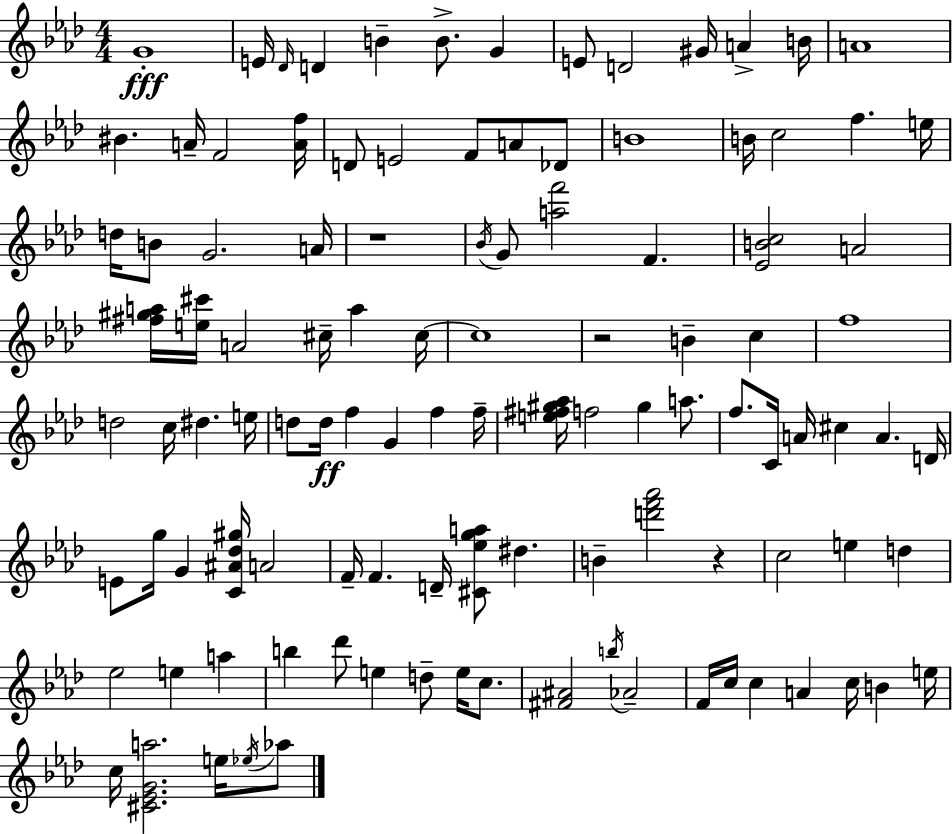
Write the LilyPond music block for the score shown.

{
  \clef treble
  \numericTimeSignature
  \time 4/4
  \key aes \major
  g'1-.\fff | e'16 \grace { des'16 } d'4 b'4-- b'8.-> g'4 | e'8 d'2 gis'16 a'4-> b'16 | a'1 | \break bis'4. a'16-- f'2 <a' f''>16 | d'8 e'2 f'8 a'8 des'8 | b'1 | b'16 c''2 f''4. e''16 | \break d''16 b'8 g'2. a'16 | r1 | \acciaccatura { bes'16 } g'8 <a'' f'''>2 f'4. | <ees' b' c''>2 a'2 | \break <fis'' gis'' a''>16 <e'' cis'''>16 a'2 cis''16-- a''4 cis''16~ | cis''1 | r2 b'4-- c''4 | f''1 | \break d''2 c''16 dis''4. e''16 | d''8 d''16\ff f''4 g'4 f''4 f''16-- | <e'' fis'' gis'' aes''>16 f''2 gis''4 a''8. | f''8. c'16 a'16 cis''4 a'4. d'16 | \break e'8 g''16 g'4 <c' ais' des'' gis''>16 a'2 | f'16-- f'4. d'16-- <cis' ees'' g'' a''>8 dis''4. | b'4-- <d''' f''' aes'''>2 r4 | c''2 e''4 d''4 | \break ees''2 e''4 a''4 | b''4 des'''8 e''4 d''8-- e''16 c''8. | <fis' ais'>2 \acciaccatura { b''16 } aes'2-- | f'16 c''16 c''4 a'4 c''16 b'4 e''16 | \break c''16 <cis' ees' g' a''>2. e''16 \acciaccatura { ees''16 } aes''8 | \bar "|."
}